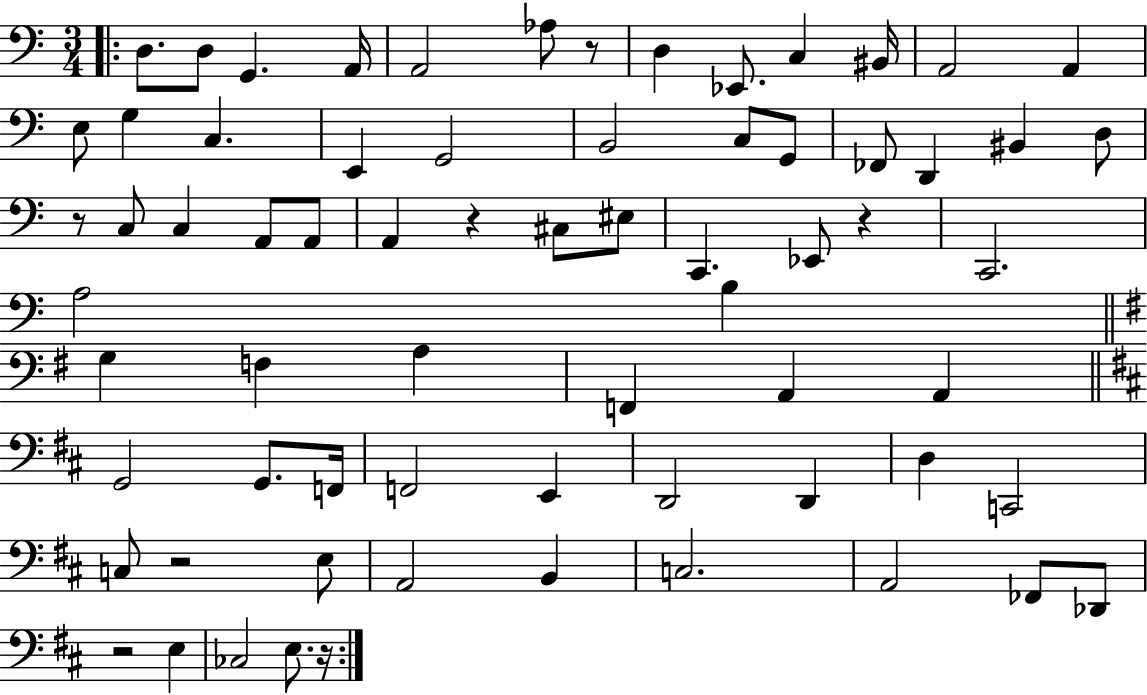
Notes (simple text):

D3/e. D3/e G2/q. A2/s A2/h Ab3/e R/e D3/q Eb2/e. C3/q B#2/s A2/h A2/q E3/e G3/q C3/q. E2/q G2/h B2/h C3/e G2/e Fb2/e D2/q B#2/q D3/e R/e C3/e C3/q A2/e A2/e A2/q R/q C#3/e E#3/e C2/q. Eb2/e R/q C2/h. A3/h B3/q G3/q F3/q A3/q F2/q A2/q A2/q G2/h G2/e. F2/s F2/h E2/q D2/h D2/q D3/q C2/h C3/e R/h E3/e A2/h B2/q C3/h. A2/h Fb2/e Db2/e R/h E3/q Cb3/h E3/e. R/s